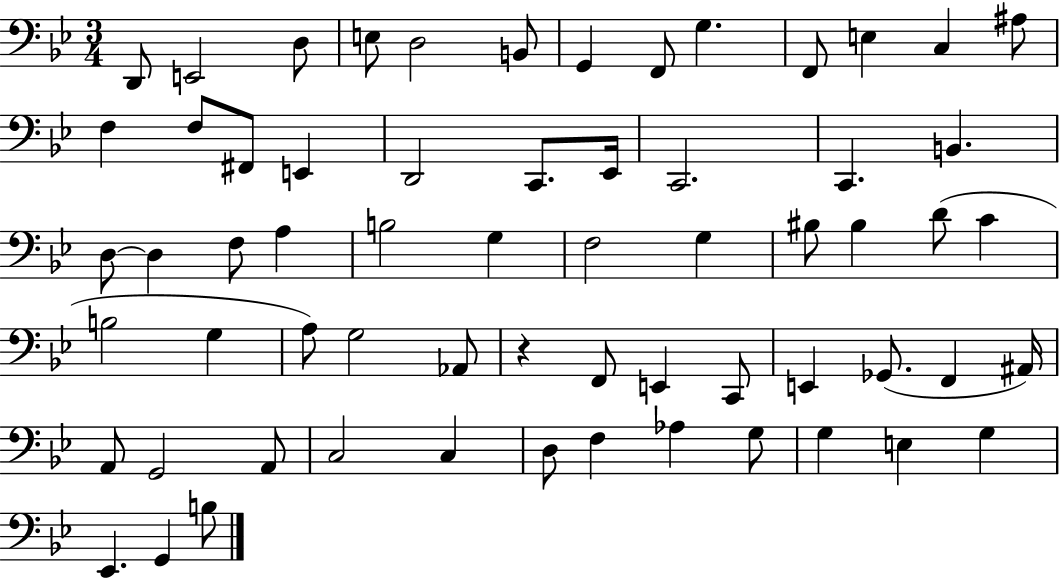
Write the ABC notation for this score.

X:1
T:
M:3/4
L:1/8
K:Bb clef=bass
D,, =E,,4 D, | =E, D,4 =B,, | G,,2 F,, G,3 | F,, =E,2 C,2 ^A, |
F,2 F, ^F,, =E,,2 | D,,4 C,,3/2 E,,/2 | C,,6 | C,,3 =B,,3 |
D,- D,2 F, A,2 | =B,4 G,2 | F,4 G,2 | ^B, ^B,2 (D C2 |
=B,4 G,2 | A,) G,4 _A,, | z2 F,, =E,,2 C,, | =E,,2 (_G,,3/2 F,,2 ^A,,/2) |
A,, G,,4 A,, | C,4 C,2 | D, F,2 _A,2 G, | G,2 =E,2 G,2 |
E,,3 G,,2 =B, |]